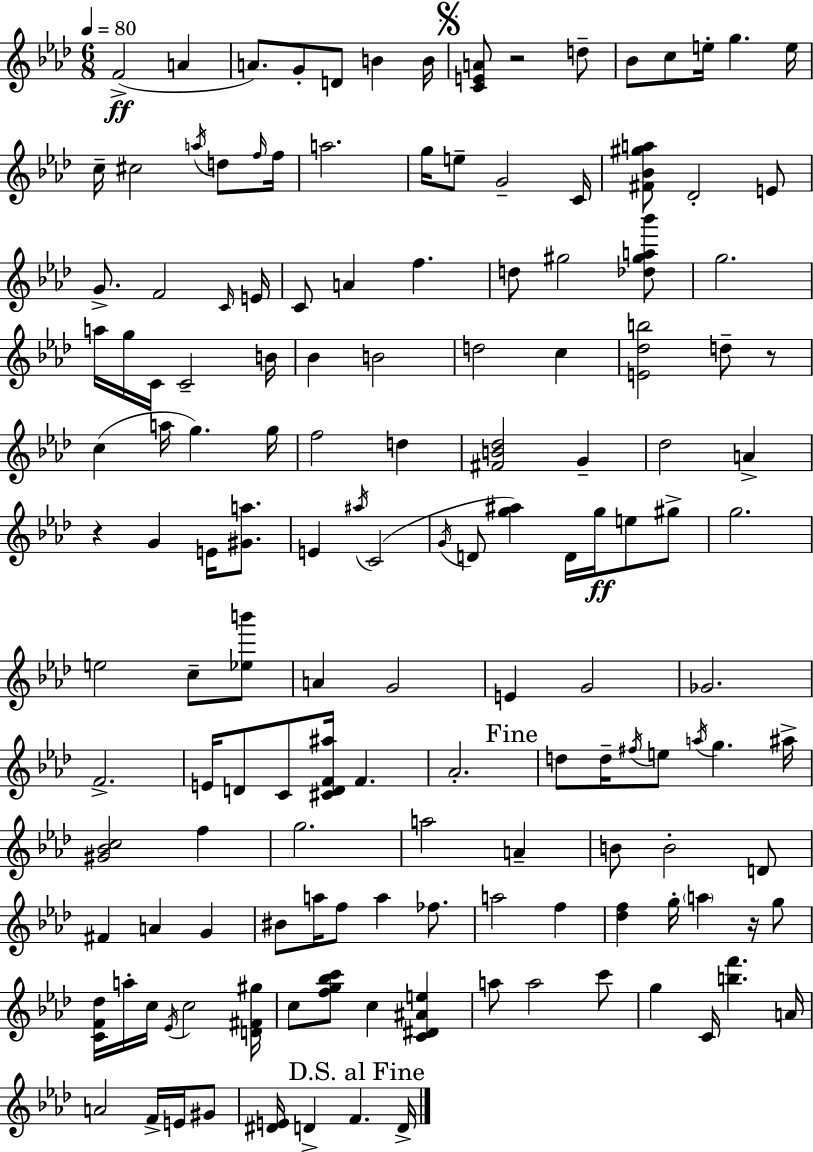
X:1
T:
M:6/8
L:1/8
Q:1/4=80
K:Fm
(!ff!!accent!F4 =A2 | =A3/2) .G =D =B2 =B/2 !segno!| [C=E=A] z4 !tenuto!=d | B c .=e/2 g3 =e/2 |
!tenuto!c/2 ^c4 {/=a/2} =d {f/2} f/2 | =a6 | g/2 !tenuto!=e !tenuto!G4 C/2 | [^FB^g=a] .D4 =E |
!accent!G3/2 F4 {C/2} =E/2 | C =A2 f3 | =d ^g4 [_d^g=ab'] | g6 |
=a/2 g/2 C/2 !tenuto!C4 =B/2 | B2 =B4 | =d4 c2 | [=Ed=b]4 !tenuto!=d z |
(c2 =a/2 g3) g/2 | f4 =d2 | [^F=Bd]4 !tenuto!G2 | d4 !accent!=A2 |
z2 G2 =E/2 [^G=a]3/2 | =E2 {/^a/2} (C4 | {/G/2} =D [g^a]2) =D/2 !ff!g/2 =e !accent!^g | g6 |
=e4 !tenuto!c [_e=b'] | =A2 G4 | =E2 G4 | _G6 |
!accent!F6 | =E/2 =D C [^C=DF^a]/2 F3 | .A6 "^Fine"| =d !tenuto!=d/2 {/^f/2} =e {/=a/2} g3 !accent!^a/2 |
[^GBc]4 f2 | g6 | =a4 !tenuto!=A2 | =B .=B4 =D |
^F2 =A2 G2 | ^B =a/2 f =a2 _f3/2 | =a4 f2 | [df]2 .g/2 =a2 z/2 g |
[CFd]/2 .=a/2 c/2 {/E/2} c4 [=D^F^g]/2 | c [fgbc'] c2 [C^D^A=e]2 | =a =a4 c' | g2 C/2 [=bf']3 =A/2 |
=A4 !accent!F/2 =E/2 ^G | [^D=E]/2 !accent!=D2 F3 !accent!=D/2 "^D.S. al Fine"|]